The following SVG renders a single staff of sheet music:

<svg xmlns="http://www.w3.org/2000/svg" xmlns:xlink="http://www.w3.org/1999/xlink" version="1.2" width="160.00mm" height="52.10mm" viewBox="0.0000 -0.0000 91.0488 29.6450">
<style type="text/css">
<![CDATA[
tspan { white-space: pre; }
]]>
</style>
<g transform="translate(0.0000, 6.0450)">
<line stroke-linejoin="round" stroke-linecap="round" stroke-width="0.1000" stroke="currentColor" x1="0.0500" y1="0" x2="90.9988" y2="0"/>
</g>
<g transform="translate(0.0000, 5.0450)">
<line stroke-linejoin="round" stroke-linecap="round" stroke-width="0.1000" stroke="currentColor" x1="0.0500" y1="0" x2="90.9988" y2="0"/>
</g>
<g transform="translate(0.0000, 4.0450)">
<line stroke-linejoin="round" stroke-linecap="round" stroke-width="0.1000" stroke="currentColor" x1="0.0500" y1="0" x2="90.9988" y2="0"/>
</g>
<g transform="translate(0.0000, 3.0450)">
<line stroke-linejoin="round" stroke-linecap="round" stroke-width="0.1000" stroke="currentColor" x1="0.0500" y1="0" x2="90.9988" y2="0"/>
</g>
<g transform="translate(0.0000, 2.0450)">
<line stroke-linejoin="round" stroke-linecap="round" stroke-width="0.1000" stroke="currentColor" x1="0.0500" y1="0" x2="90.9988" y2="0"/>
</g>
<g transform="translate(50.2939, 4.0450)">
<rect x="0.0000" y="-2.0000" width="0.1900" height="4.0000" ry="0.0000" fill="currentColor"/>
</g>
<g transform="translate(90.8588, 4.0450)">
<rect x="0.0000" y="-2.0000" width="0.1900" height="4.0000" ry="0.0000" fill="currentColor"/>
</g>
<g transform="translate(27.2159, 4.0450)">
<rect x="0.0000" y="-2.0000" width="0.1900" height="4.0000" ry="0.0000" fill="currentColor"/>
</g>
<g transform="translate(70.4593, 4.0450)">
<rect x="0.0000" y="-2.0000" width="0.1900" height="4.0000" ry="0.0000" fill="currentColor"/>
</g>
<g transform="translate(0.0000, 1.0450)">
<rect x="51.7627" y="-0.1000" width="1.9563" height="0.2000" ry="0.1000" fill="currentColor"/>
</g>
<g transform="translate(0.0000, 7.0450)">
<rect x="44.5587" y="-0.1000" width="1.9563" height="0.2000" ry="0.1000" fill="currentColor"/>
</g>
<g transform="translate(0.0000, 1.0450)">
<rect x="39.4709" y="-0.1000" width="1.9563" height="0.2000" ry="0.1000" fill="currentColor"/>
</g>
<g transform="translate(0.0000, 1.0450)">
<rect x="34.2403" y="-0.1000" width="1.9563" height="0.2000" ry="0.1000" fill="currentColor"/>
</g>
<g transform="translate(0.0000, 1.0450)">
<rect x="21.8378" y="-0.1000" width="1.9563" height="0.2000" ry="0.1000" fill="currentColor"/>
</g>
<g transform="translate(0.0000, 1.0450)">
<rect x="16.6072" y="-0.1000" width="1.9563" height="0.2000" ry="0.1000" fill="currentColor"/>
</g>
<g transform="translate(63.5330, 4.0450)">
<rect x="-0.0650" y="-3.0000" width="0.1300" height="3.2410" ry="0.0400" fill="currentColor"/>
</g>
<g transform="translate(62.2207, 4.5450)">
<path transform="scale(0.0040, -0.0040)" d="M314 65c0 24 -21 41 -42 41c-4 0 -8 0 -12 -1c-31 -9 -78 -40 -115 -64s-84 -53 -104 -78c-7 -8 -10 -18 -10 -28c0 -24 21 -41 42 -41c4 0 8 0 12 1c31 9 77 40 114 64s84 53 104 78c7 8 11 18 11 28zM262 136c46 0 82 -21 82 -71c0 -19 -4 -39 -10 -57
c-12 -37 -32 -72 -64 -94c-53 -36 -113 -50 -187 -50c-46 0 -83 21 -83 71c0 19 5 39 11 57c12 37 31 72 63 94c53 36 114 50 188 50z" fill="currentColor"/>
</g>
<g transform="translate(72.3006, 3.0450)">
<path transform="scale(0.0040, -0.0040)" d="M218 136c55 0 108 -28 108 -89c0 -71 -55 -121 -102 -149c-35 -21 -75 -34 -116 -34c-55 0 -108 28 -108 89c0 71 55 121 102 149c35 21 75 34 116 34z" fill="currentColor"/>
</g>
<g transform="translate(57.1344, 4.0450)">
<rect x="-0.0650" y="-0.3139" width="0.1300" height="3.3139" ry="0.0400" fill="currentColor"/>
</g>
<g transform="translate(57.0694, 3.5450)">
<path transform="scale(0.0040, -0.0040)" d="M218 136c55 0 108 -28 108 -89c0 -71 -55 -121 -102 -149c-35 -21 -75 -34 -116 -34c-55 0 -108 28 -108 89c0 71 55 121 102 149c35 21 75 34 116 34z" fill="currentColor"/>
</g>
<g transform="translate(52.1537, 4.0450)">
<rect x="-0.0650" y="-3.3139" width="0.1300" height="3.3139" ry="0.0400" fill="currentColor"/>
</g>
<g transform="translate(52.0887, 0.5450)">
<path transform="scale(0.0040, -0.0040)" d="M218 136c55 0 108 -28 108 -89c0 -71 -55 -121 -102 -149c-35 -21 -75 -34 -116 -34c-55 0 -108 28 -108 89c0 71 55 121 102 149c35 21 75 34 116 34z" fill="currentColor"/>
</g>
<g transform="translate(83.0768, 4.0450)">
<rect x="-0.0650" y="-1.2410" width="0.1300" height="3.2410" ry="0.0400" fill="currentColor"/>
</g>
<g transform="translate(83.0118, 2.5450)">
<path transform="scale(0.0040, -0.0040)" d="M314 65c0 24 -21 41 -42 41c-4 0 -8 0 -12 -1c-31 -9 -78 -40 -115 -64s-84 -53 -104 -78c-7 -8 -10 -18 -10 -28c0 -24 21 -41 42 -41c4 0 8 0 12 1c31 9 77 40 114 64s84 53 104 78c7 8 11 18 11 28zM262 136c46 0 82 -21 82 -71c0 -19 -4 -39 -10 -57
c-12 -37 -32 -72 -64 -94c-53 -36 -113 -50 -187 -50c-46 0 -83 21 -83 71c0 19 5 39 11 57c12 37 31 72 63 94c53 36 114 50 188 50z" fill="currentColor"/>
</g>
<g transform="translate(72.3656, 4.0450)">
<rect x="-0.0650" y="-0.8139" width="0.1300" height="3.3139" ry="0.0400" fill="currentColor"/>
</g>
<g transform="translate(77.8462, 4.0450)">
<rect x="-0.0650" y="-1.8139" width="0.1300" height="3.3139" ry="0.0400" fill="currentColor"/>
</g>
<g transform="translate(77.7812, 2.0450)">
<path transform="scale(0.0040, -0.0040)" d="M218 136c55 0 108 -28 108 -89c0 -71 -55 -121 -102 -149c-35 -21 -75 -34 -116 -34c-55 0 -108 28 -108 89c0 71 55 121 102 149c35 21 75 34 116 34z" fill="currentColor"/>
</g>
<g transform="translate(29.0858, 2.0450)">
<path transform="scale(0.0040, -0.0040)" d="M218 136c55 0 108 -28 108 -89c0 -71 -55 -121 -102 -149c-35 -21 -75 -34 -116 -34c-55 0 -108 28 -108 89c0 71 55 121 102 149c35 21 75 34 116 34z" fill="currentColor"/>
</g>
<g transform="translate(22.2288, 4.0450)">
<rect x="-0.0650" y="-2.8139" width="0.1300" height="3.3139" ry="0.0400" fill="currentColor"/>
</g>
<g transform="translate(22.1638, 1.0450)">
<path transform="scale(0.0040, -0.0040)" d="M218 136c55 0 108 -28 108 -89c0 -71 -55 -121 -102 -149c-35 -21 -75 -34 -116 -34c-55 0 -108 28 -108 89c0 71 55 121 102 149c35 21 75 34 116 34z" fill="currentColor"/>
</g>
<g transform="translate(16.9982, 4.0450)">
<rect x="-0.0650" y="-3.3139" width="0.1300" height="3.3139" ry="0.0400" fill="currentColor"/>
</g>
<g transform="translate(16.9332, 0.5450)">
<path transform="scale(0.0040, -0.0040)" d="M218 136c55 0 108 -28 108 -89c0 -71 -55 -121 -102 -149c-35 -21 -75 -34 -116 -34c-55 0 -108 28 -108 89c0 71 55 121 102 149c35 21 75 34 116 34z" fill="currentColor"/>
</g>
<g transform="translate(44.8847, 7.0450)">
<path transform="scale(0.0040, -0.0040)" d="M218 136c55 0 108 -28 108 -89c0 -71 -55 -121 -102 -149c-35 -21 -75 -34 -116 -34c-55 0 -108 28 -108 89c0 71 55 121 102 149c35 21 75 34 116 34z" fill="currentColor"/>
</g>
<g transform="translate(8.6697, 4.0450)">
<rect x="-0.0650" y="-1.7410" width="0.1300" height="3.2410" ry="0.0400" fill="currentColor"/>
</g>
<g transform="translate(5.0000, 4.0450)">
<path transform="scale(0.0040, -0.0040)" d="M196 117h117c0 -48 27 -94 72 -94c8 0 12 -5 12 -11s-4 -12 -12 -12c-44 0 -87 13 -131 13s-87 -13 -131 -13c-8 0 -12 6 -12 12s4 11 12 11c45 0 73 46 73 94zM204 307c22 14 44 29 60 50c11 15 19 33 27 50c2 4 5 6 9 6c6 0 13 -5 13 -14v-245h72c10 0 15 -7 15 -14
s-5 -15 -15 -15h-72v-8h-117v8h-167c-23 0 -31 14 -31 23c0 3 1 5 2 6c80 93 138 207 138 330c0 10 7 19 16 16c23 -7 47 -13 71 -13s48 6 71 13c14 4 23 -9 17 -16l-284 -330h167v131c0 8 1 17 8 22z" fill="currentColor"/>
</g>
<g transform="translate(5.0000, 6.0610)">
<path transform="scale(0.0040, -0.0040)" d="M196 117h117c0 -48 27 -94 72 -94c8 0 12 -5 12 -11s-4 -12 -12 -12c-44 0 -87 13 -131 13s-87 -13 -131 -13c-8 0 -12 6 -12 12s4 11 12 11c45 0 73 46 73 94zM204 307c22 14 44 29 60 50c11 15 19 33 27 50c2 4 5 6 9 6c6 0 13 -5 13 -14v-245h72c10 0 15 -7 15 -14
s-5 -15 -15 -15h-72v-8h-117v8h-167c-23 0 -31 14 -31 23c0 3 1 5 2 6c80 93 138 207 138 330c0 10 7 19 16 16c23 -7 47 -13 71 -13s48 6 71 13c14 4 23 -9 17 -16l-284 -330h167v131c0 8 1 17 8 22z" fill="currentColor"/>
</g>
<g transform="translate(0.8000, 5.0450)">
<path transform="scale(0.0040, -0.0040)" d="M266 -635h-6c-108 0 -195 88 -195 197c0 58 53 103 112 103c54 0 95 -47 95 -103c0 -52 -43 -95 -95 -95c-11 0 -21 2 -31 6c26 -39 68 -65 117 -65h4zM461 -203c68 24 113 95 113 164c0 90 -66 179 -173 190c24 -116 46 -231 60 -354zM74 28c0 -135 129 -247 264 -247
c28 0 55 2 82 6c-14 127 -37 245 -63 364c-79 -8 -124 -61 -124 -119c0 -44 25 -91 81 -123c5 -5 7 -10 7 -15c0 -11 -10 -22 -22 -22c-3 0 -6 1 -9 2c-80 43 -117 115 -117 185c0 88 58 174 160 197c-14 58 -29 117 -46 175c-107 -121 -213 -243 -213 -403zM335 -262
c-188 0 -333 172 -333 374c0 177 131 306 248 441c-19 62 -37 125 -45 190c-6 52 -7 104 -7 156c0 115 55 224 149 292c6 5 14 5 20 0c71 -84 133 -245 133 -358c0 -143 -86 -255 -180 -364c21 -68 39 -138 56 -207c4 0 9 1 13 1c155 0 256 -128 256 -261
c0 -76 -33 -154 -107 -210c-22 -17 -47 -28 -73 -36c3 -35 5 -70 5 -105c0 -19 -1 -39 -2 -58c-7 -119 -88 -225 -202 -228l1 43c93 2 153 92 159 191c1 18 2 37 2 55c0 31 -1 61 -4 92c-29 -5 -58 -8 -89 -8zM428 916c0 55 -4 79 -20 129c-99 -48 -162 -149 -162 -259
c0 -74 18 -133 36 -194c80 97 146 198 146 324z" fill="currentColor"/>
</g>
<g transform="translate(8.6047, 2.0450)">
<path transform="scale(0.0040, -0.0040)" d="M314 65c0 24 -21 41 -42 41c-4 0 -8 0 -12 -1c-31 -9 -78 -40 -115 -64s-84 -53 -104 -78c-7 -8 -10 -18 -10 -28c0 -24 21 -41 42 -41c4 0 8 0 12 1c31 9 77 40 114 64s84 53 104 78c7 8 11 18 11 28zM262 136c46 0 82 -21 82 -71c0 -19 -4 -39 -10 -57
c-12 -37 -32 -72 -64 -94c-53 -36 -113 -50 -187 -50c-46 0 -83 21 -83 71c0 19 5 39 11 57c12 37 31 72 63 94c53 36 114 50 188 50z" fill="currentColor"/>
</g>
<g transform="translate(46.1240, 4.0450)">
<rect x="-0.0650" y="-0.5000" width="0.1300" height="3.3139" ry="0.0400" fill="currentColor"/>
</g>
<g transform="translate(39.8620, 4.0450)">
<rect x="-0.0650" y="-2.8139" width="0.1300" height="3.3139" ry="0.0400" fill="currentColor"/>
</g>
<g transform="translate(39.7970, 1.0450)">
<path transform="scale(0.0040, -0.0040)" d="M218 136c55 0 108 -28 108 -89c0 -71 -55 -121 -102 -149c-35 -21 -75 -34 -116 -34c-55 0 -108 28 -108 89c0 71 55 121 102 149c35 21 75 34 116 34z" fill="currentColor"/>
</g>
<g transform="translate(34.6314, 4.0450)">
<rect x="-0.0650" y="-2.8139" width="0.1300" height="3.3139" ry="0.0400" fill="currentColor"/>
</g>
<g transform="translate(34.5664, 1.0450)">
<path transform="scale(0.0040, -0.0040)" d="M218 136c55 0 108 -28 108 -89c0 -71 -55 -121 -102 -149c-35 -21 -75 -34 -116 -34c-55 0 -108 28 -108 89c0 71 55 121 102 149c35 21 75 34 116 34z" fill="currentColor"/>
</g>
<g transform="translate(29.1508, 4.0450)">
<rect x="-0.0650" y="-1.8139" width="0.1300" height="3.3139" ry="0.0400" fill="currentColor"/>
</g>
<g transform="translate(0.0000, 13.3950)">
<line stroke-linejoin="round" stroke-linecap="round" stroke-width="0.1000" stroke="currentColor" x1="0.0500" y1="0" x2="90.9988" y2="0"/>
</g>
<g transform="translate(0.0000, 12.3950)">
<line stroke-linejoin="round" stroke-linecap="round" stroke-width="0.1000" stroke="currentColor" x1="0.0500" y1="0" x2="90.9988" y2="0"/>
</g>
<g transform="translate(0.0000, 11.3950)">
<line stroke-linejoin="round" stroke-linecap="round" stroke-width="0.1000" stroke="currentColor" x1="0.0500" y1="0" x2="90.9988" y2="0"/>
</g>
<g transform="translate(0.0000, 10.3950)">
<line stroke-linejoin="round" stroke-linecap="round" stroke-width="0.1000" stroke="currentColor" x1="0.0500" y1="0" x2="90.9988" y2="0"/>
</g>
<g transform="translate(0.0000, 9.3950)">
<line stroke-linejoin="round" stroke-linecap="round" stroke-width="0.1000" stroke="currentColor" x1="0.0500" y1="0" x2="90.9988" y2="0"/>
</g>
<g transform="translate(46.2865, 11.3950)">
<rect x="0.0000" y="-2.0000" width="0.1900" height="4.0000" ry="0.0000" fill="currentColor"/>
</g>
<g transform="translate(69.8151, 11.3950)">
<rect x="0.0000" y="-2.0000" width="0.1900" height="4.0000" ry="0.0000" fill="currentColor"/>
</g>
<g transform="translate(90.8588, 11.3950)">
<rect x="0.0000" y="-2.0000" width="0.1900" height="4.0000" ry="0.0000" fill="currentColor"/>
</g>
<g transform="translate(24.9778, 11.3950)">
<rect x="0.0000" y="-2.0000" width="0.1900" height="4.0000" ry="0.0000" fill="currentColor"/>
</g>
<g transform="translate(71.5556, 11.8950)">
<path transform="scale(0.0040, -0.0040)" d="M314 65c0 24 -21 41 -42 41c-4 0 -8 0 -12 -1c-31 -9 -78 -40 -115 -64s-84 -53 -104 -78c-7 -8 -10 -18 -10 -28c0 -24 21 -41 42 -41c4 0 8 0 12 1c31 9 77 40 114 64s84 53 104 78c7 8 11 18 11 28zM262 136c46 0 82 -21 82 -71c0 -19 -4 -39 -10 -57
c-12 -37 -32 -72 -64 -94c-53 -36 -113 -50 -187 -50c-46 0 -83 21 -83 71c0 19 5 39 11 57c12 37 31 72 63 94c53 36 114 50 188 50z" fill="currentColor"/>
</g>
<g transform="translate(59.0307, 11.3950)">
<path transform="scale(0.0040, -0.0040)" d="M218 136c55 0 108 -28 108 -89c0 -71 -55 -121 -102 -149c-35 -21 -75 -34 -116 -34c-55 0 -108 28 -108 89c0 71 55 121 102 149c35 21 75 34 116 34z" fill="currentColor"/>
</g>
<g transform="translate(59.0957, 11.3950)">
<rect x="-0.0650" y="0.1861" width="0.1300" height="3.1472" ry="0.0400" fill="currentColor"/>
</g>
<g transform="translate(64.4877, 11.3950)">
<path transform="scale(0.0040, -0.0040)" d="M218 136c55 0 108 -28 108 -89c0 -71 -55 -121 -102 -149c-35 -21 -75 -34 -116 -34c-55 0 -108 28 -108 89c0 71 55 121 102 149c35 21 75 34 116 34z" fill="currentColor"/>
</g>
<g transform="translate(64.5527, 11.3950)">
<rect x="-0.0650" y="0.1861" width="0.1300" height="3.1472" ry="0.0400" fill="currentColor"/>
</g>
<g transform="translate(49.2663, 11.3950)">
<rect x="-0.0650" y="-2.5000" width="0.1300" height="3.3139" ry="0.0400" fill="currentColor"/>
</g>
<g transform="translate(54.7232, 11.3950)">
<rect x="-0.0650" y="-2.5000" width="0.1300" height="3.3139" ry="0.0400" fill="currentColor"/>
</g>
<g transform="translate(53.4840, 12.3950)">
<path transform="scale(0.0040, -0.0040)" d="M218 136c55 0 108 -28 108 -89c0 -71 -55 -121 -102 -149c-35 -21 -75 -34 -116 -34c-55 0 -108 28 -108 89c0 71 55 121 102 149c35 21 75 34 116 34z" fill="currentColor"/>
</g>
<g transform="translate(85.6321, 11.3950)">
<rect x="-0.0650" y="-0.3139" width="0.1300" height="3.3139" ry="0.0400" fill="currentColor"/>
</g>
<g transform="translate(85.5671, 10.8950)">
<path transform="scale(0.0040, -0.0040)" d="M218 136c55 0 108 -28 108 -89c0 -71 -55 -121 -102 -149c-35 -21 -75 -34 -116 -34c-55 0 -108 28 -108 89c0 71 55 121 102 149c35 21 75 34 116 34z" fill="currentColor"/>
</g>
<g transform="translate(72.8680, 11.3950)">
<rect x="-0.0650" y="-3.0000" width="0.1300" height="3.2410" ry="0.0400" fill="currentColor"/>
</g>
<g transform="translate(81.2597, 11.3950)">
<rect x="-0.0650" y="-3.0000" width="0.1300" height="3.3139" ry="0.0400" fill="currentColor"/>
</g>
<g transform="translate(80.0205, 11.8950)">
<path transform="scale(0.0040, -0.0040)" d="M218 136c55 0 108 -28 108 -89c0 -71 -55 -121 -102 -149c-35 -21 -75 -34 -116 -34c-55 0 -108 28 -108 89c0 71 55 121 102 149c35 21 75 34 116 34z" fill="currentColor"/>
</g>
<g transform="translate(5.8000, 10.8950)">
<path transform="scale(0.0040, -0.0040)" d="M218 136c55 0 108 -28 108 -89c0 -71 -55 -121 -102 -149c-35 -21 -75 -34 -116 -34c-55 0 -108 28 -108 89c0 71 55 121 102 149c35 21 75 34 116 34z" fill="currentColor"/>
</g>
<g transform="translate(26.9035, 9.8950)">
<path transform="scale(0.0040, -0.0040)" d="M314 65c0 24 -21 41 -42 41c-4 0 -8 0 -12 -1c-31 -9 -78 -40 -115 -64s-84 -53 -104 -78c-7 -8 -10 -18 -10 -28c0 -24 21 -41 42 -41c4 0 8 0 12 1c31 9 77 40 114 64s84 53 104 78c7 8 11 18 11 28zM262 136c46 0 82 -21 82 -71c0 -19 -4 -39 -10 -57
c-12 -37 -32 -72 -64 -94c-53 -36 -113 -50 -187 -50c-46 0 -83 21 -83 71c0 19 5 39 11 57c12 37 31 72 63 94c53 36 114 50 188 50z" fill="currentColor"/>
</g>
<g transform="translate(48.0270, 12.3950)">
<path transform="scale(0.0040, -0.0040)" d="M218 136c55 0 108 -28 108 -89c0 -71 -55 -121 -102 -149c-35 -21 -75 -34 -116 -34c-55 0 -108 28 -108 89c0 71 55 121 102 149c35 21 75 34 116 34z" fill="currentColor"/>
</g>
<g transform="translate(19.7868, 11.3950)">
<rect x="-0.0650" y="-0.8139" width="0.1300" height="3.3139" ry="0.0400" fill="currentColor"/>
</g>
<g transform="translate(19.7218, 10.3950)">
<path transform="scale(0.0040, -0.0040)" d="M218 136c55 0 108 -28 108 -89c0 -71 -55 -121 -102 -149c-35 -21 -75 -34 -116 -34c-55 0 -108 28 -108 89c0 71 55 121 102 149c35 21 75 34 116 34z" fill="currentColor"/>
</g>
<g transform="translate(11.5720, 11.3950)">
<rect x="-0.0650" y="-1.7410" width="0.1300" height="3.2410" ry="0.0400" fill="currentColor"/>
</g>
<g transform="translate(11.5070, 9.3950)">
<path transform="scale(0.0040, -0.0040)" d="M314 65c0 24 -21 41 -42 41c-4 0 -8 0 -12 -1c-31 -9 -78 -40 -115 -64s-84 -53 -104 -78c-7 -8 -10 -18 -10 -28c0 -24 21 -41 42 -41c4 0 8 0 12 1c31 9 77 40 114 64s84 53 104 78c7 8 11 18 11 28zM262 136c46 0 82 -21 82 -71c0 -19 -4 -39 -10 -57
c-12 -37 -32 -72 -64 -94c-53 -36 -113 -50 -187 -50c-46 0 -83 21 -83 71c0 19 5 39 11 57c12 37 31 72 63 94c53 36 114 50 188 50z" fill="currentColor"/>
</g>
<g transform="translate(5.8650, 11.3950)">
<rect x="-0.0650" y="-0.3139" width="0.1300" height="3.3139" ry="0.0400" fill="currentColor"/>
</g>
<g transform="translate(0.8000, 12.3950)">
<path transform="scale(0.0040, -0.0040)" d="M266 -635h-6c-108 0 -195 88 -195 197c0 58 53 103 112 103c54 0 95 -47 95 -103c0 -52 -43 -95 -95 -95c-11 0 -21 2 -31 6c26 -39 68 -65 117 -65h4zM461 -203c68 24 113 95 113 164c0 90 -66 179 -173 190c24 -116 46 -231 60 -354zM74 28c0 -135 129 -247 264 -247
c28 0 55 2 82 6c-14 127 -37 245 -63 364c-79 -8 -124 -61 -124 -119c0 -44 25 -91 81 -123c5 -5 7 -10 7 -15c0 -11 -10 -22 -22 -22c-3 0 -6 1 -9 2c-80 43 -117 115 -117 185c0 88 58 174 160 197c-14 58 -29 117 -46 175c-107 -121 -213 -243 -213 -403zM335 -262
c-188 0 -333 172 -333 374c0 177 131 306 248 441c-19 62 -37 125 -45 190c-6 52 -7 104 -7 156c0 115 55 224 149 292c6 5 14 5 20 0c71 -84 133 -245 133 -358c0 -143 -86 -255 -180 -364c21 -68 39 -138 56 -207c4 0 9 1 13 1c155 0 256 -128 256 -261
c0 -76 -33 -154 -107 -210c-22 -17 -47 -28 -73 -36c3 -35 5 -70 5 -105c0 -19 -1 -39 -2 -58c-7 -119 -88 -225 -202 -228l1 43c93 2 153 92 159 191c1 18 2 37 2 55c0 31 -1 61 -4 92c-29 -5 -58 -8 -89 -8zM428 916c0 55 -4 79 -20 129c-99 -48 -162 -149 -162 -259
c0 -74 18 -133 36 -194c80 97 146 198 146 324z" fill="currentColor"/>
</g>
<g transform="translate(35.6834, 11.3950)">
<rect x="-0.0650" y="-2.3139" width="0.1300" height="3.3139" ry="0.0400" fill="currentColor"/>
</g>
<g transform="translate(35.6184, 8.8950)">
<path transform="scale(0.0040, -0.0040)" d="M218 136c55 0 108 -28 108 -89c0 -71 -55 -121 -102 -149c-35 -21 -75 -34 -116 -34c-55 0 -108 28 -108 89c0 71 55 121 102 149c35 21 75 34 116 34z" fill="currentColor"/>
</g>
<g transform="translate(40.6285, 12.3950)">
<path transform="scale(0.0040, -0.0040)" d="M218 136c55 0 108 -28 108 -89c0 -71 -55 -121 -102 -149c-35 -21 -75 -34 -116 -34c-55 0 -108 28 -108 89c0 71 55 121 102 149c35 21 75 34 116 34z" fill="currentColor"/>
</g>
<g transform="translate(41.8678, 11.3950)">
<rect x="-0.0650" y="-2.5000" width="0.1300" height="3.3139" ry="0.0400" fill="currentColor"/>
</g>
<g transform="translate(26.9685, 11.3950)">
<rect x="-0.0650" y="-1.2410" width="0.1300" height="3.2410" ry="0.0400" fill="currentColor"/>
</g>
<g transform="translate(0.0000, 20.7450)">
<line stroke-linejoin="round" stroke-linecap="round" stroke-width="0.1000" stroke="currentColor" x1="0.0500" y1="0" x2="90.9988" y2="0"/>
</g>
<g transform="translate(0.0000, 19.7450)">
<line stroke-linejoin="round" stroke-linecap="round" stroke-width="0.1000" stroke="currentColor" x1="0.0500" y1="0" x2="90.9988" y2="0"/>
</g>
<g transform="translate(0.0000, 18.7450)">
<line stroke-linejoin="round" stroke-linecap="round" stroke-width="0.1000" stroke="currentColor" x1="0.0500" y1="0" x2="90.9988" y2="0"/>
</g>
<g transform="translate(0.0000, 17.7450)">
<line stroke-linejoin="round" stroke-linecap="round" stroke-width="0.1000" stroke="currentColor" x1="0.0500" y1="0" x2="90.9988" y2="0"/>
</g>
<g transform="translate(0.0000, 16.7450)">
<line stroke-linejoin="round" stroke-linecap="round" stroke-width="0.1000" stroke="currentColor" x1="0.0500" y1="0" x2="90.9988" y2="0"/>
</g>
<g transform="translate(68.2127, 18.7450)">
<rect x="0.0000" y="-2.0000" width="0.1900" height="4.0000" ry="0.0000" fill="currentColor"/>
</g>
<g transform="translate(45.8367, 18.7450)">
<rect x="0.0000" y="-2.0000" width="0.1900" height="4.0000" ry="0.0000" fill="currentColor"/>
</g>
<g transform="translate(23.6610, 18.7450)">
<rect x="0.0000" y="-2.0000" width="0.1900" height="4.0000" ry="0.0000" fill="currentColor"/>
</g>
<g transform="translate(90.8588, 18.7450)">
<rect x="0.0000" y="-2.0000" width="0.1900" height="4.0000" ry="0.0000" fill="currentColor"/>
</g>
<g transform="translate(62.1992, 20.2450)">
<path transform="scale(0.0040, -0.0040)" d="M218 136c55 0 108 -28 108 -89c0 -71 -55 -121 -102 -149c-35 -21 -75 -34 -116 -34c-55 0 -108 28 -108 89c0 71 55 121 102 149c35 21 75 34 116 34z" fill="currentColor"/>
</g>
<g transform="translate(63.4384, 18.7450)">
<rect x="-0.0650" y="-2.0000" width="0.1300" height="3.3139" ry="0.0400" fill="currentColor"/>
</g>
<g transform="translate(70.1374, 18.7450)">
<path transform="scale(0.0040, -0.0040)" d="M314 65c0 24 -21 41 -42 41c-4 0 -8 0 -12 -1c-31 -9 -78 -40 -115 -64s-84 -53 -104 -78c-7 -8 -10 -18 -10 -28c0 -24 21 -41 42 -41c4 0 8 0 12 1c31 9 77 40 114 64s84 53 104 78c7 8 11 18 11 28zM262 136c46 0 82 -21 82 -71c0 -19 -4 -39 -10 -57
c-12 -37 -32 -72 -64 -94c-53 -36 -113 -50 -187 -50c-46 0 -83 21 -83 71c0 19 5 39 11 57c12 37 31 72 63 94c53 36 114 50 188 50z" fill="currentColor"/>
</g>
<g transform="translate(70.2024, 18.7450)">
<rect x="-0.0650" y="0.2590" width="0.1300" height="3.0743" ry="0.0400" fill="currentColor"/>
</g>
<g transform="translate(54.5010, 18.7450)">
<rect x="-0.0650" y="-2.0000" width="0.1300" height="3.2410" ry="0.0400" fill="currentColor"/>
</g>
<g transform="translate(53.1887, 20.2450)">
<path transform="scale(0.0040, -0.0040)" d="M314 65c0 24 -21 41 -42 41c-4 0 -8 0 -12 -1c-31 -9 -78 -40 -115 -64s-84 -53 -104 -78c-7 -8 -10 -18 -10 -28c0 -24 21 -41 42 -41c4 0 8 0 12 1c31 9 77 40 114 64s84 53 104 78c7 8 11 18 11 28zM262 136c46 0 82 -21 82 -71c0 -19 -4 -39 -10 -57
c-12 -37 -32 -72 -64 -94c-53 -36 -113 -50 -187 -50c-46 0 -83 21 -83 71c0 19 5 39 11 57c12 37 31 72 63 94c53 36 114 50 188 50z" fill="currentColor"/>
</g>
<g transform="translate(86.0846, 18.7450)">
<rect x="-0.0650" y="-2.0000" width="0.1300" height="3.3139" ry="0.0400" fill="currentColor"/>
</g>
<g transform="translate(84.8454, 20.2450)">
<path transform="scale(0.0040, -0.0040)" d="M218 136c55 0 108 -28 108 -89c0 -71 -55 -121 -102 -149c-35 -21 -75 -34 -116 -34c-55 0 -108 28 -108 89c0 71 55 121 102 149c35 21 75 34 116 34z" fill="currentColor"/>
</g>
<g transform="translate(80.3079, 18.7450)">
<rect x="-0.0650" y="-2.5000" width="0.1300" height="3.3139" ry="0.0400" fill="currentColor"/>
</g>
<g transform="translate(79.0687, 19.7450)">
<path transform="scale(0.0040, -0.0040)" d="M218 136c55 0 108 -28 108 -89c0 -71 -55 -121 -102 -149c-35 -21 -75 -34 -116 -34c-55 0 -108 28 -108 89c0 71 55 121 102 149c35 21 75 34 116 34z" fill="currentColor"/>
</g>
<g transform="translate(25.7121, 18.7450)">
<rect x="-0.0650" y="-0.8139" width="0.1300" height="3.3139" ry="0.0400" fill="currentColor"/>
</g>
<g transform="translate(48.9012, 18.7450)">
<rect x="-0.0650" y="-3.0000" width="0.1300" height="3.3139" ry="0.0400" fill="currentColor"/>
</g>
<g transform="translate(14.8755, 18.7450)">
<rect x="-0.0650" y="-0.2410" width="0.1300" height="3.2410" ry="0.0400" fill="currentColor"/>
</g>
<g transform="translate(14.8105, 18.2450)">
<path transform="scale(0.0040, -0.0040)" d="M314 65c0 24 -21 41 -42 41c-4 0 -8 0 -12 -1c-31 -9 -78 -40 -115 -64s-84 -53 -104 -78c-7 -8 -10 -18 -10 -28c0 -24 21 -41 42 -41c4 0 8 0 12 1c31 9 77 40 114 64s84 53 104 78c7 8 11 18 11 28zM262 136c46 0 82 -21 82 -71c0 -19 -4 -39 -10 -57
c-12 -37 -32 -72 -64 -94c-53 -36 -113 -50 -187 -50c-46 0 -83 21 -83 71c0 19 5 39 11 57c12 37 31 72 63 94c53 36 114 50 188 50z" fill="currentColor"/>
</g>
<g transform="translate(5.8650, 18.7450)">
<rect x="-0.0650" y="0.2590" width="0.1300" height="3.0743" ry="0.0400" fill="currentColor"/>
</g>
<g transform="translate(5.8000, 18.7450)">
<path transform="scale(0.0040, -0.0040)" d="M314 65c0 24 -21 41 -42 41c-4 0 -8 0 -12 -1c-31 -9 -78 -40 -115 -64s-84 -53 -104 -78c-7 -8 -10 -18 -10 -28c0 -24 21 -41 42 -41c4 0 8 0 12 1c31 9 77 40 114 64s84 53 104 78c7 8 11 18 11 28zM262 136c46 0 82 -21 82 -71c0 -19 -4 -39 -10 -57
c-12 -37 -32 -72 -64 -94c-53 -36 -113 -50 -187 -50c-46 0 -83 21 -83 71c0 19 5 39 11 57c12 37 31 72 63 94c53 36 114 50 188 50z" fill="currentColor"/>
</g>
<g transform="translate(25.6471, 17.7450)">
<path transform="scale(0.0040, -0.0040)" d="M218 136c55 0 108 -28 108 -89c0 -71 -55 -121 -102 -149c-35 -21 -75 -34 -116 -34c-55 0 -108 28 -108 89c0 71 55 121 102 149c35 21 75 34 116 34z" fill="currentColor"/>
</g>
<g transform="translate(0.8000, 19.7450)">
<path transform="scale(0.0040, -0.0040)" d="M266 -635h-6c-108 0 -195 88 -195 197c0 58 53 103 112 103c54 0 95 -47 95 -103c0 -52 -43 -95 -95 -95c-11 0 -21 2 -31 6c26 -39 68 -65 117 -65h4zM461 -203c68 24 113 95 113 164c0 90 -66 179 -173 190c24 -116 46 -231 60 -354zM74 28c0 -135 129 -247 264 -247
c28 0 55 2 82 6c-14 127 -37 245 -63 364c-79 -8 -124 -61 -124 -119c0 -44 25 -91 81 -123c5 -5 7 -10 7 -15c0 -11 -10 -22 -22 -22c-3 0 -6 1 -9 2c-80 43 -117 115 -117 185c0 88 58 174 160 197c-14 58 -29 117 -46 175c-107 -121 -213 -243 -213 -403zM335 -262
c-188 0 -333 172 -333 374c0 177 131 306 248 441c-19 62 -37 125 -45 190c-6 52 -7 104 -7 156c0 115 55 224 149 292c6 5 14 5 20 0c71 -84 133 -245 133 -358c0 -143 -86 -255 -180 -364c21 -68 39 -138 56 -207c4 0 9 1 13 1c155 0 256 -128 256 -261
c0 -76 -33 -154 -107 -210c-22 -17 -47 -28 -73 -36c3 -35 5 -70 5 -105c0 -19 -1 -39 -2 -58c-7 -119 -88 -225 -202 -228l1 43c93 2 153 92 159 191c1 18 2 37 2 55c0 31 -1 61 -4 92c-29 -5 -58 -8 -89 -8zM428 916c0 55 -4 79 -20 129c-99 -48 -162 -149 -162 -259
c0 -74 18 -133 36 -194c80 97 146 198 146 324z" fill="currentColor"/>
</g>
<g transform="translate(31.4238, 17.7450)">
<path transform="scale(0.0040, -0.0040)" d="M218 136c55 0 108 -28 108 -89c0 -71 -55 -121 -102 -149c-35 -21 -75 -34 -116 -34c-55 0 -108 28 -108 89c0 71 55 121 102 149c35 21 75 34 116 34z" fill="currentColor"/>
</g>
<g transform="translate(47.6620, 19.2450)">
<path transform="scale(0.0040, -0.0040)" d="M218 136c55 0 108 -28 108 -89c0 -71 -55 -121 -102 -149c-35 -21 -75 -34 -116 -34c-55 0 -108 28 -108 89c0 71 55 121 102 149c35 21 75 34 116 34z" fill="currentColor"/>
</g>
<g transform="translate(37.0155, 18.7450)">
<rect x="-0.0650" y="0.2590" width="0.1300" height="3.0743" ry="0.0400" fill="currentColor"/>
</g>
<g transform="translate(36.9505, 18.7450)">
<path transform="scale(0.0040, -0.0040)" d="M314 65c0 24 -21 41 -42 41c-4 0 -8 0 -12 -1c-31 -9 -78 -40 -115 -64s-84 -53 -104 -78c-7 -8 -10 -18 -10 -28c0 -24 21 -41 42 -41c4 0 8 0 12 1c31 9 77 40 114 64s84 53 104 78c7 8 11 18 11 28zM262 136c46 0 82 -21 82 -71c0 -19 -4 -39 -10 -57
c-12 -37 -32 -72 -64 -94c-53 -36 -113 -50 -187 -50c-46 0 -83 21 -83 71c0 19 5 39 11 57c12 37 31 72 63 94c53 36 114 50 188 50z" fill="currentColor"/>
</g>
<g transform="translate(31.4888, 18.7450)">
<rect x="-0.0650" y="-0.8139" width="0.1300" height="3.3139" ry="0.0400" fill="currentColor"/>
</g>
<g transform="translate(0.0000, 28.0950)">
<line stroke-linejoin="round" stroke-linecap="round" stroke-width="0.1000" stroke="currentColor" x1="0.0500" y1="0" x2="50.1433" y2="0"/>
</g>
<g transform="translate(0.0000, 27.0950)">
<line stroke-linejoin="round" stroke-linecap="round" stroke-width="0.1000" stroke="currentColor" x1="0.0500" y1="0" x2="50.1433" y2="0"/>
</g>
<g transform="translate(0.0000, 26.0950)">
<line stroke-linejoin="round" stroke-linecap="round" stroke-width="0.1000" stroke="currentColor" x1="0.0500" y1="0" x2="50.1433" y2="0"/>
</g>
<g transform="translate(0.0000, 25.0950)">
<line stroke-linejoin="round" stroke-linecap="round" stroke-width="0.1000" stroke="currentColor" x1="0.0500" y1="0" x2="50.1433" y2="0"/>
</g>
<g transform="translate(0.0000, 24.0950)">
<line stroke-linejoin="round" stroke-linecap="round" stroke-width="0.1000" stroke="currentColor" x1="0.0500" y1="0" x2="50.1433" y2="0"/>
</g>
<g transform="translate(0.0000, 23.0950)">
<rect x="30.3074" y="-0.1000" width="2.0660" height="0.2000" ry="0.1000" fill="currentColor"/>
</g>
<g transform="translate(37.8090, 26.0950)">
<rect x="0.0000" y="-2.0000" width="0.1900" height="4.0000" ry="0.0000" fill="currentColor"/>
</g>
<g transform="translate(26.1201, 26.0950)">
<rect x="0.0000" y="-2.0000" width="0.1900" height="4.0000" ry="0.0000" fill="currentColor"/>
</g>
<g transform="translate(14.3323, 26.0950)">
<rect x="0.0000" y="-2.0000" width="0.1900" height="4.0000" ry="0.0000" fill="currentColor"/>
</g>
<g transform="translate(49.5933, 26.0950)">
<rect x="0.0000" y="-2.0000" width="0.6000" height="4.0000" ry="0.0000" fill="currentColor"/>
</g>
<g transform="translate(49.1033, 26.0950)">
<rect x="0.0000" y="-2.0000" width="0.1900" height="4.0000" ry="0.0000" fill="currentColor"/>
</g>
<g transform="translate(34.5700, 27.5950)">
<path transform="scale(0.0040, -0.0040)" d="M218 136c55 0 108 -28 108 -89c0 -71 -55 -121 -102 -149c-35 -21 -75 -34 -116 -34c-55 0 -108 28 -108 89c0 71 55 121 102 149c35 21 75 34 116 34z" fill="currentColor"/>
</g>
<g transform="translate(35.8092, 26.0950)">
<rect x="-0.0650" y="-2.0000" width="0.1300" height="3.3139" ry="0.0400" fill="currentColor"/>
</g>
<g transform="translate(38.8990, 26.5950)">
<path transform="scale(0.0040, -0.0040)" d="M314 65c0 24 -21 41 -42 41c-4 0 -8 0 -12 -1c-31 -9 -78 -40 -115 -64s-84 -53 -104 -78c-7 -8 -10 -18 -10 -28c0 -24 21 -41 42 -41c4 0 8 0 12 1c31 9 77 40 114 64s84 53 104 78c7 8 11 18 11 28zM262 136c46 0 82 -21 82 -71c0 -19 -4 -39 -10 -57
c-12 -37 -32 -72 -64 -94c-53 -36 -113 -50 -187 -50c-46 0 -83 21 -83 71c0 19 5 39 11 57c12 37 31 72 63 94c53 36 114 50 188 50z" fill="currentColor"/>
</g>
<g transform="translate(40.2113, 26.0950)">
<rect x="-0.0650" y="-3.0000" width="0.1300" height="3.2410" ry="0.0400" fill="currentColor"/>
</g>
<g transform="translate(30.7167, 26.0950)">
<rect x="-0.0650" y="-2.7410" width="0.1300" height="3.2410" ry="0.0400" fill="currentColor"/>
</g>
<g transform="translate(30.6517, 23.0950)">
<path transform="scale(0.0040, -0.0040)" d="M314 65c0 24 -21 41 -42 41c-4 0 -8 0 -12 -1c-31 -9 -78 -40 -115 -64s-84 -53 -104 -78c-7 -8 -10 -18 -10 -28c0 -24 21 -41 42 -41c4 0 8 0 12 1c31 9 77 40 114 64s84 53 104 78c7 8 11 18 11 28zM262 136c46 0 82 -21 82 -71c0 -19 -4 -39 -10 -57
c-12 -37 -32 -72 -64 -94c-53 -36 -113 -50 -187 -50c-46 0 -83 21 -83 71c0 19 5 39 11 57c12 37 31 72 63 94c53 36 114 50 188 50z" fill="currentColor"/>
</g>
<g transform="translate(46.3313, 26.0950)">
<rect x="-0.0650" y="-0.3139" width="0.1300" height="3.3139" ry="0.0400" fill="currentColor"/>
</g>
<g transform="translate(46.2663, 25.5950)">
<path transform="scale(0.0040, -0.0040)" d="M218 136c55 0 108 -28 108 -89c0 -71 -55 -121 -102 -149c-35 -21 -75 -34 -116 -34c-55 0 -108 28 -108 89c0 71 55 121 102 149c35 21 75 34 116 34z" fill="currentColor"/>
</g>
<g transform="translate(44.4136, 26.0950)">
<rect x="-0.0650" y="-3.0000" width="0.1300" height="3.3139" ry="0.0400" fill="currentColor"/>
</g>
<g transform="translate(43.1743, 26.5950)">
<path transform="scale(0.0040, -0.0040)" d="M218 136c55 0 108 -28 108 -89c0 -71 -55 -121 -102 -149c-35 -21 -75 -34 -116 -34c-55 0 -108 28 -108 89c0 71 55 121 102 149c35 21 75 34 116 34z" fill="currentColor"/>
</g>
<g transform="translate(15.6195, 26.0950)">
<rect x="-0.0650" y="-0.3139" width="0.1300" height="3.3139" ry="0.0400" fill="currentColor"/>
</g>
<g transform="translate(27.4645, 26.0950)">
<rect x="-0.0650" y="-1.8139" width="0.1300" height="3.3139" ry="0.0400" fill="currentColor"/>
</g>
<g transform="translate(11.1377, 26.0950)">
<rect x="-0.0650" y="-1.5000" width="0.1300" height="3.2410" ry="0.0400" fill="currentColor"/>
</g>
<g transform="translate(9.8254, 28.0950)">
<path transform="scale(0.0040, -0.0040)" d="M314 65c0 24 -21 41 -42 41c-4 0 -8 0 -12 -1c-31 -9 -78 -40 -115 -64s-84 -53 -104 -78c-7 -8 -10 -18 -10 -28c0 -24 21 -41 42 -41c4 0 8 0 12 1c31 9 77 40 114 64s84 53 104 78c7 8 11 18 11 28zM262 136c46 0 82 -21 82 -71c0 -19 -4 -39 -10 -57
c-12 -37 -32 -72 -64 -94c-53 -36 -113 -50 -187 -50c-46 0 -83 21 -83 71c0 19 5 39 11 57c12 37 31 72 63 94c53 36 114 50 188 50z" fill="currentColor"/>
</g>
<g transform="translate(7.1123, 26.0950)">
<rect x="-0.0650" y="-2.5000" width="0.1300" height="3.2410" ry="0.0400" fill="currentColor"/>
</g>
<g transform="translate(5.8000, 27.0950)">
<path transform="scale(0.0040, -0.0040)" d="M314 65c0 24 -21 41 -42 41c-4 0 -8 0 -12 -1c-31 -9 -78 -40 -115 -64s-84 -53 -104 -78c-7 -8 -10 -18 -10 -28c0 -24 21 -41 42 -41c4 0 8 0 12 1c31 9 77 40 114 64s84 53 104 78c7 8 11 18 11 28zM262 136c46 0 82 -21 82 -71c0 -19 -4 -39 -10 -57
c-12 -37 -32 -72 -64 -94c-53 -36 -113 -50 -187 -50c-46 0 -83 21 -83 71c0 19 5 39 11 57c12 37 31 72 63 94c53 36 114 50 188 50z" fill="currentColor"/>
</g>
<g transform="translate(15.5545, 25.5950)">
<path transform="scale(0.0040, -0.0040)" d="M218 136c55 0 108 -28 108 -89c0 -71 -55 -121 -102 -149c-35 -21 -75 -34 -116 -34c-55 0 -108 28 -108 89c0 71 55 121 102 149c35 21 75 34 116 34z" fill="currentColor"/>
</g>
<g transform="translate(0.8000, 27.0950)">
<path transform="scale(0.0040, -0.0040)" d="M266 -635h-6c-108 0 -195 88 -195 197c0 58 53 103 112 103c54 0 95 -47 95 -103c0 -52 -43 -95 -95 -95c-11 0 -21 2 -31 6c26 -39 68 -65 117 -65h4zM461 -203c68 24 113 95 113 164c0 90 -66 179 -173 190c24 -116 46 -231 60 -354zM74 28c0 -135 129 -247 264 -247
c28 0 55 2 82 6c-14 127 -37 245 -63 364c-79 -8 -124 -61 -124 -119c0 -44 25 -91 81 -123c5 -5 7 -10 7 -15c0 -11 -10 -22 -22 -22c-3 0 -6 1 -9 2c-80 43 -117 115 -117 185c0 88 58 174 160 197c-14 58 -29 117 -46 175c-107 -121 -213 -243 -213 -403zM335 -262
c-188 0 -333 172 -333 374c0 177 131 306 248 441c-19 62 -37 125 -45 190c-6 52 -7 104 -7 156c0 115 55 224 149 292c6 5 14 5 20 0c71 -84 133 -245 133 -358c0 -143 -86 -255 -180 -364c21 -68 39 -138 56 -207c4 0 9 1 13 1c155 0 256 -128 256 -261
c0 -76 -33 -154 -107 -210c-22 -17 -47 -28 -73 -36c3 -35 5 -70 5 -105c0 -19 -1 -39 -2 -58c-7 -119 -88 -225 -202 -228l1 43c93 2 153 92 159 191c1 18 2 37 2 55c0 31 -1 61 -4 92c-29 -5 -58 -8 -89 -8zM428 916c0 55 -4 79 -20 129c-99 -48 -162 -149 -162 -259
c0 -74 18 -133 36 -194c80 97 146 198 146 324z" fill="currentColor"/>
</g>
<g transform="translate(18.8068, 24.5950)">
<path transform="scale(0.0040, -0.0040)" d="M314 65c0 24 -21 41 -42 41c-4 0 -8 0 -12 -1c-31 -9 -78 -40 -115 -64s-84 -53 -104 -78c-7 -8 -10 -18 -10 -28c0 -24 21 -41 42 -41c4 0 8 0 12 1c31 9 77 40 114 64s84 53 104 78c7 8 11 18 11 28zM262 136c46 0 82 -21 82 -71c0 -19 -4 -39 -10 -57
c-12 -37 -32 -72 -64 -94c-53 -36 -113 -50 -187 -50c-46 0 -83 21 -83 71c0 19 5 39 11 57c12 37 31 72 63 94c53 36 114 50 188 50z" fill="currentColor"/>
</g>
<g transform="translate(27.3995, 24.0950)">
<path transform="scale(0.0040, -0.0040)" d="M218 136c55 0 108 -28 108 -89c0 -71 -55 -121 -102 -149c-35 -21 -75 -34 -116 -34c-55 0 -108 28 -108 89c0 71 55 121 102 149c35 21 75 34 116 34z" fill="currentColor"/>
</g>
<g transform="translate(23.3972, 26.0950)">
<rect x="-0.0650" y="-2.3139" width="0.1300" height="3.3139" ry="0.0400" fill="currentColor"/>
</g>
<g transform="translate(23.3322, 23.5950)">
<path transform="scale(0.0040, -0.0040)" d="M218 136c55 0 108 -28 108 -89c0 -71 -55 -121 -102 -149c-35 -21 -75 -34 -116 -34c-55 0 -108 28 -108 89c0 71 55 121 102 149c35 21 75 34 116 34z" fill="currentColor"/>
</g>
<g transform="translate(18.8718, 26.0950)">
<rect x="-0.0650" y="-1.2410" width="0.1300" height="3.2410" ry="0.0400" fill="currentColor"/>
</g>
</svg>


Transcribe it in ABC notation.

X:1
T:
M:4/4
L:1/8
K:C
f4 b2 a2 | f2 a2 a2 C2 | b2 c2 A4 | d2 f2 e4 |
c2 f4 d2 | e4 g2 G2 | G2 G2 B2 B2 | A4 A2 c2 |
B4 c4 | d2 d2 B4 | A2 F4 F2 | B4 G2 F2 |
G4 E4 | c2 e4 g2 | f2 a4 F2 | A4 A2 c2 |]